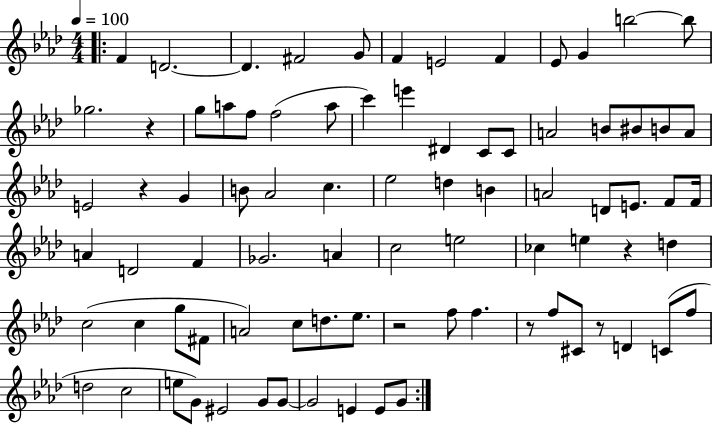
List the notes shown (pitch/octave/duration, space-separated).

F4/q D4/h. D4/q. F#4/h G4/e F4/q E4/h F4/q Eb4/e G4/q B5/h B5/e Gb5/h. R/q G5/e A5/e F5/e F5/h A5/e C6/q E6/q D#4/q C4/e C4/e A4/h B4/e B#4/e B4/e A4/e E4/h R/q G4/q B4/e Ab4/h C5/q. Eb5/h D5/q B4/q A4/h D4/e E4/e. F4/e F4/s A4/q D4/h F4/q Gb4/h. A4/q C5/h E5/h Cb5/q E5/q R/q D5/q C5/h C5/q G5/e F#4/e A4/h C5/e D5/e. Eb5/e. R/h F5/e F5/q. R/e F5/e C#4/e R/e D4/q C4/e F5/e D5/h C5/h E5/e G4/e E#4/h G4/e G4/e G4/h E4/q E4/e G4/e